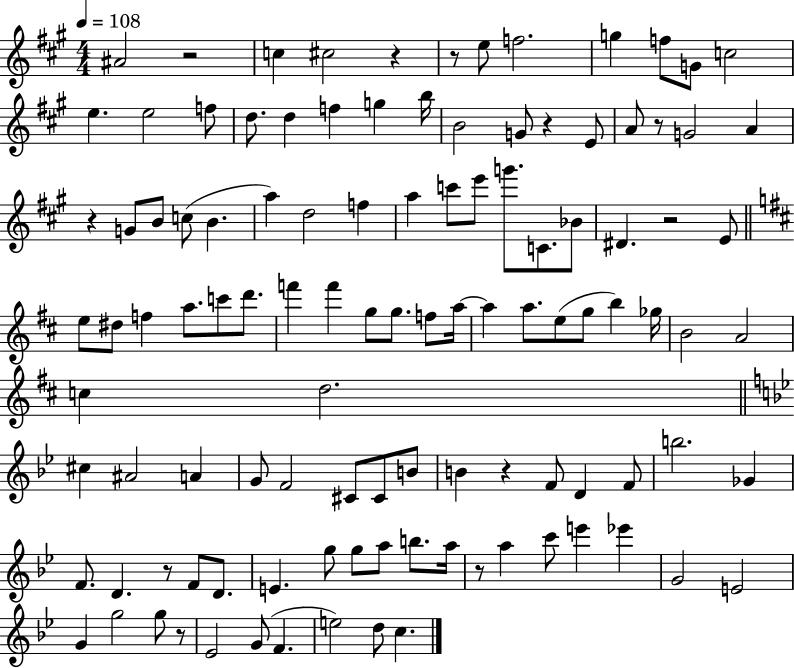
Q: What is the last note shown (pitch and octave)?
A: C5